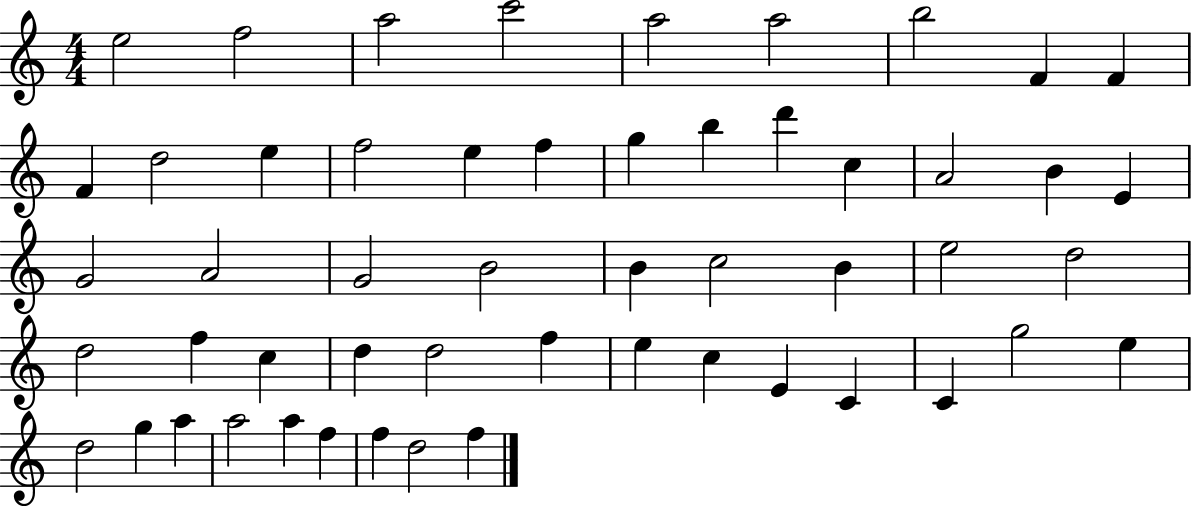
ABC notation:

X:1
T:
M:4/4
L:1/8
K:C
e4 f4 | a4 c'4 | a4 a4 | b4 F2 F2 |
F2 d4 e2 | f4 e2 f2 | g2 b2 d'2 c2 | A4 B2 E2 |
G4 A4 | G4 B4 | B2 c4 B2 | e4 d4 |
d4 f2 c2 | d2 d4 f2 | e2 c2 E2 C2 | C2 g4 e2 |
d4 g2 a2 | a4 a2 f2 | f2 d4 f2 |]